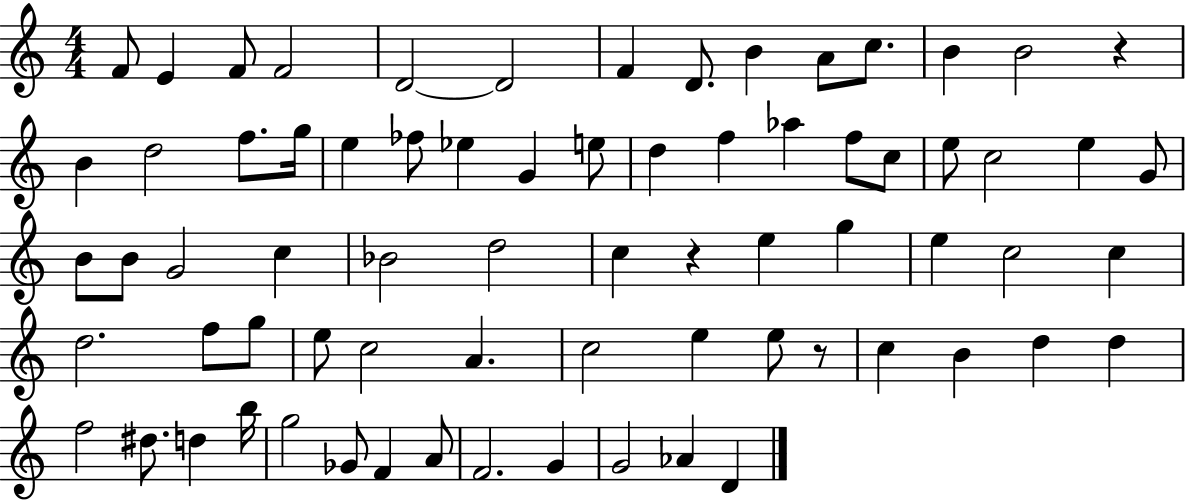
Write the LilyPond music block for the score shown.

{
  \clef treble
  \numericTimeSignature
  \time 4/4
  \key c \major
  f'8 e'4 f'8 f'2 | d'2~ d'2 | f'4 d'8. b'4 a'8 c''8. | b'4 b'2 r4 | \break b'4 d''2 f''8. g''16 | e''4 fes''8 ees''4 g'4 e''8 | d''4 f''4 aes''4 f''8 c''8 | e''8 c''2 e''4 g'8 | \break b'8 b'8 g'2 c''4 | bes'2 d''2 | c''4 r4 e''4 g''4 | e''4 c''2 c''4 | \break d''2. f''8 g''8 | e''8 c''2 a'4. | c''2 e''4 e''8 r8 | c''4 b'4 d''4 d''4 | \break f''2 dis''8. d''4 b''16 | g''2 ges'8 f'4 a'8 | f'2. g'4 | g'2 aes'4 d'4 | \break \bar "|."
}